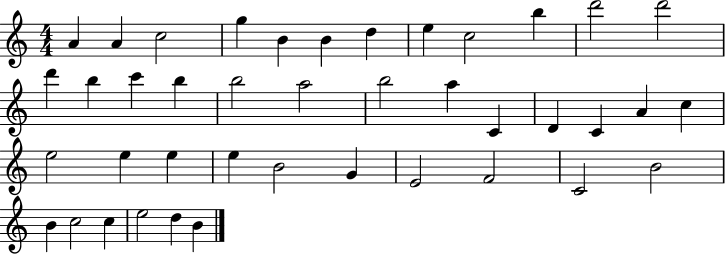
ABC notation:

X:1
T:
M:4/4
L:1/8
K:C
A2 A2 c4 | g2 B2 B2 d2 | e2 c4 b2 | d'4 d'4 |
d'2 b2 c'2 b2 | b4 a4 | b4 a2 C2 | D2 C2 A2 c2 |
e4 e2 e2 | e2 B4 G2 | E4 F4 | C4 B4 |
B2 c4 c2 | e4 d2 B2 |]